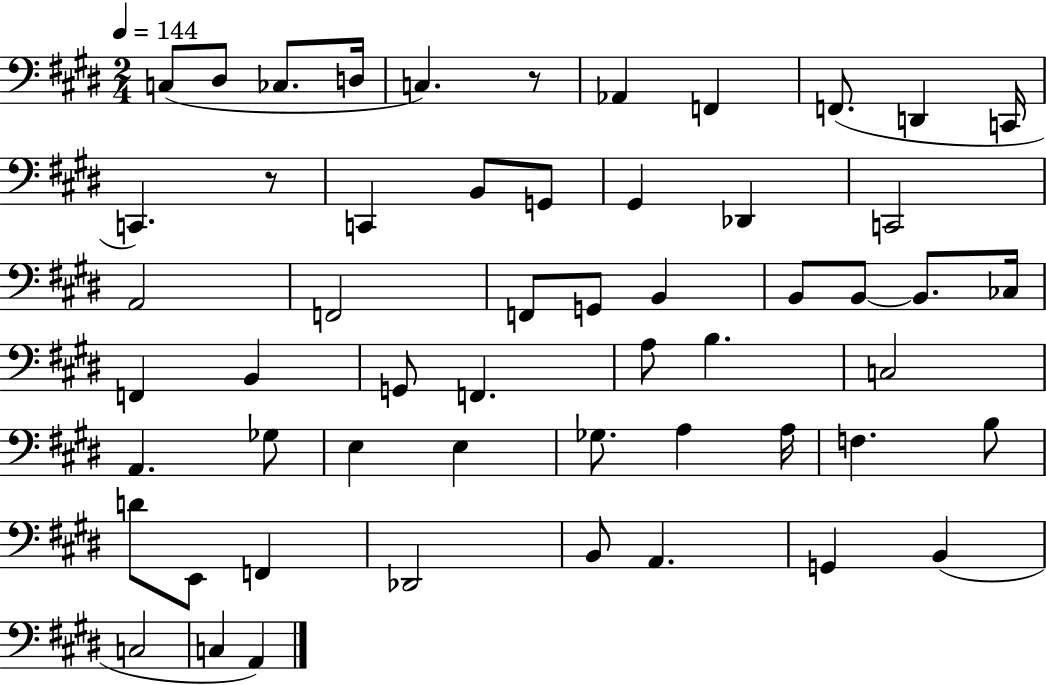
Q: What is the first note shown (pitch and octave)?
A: C3